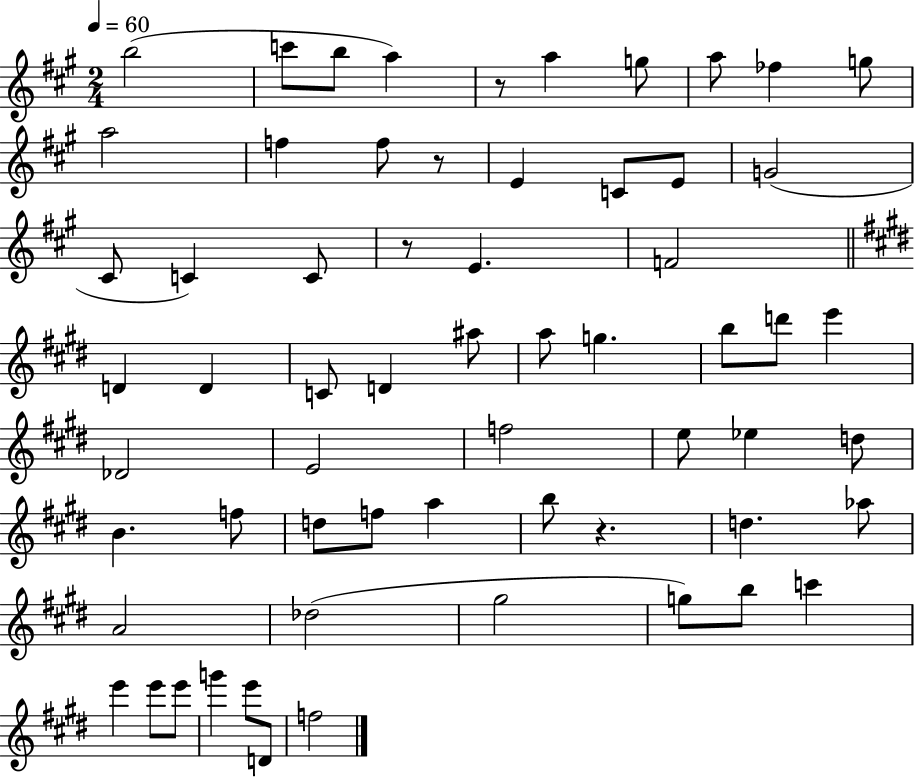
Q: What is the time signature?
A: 2/4